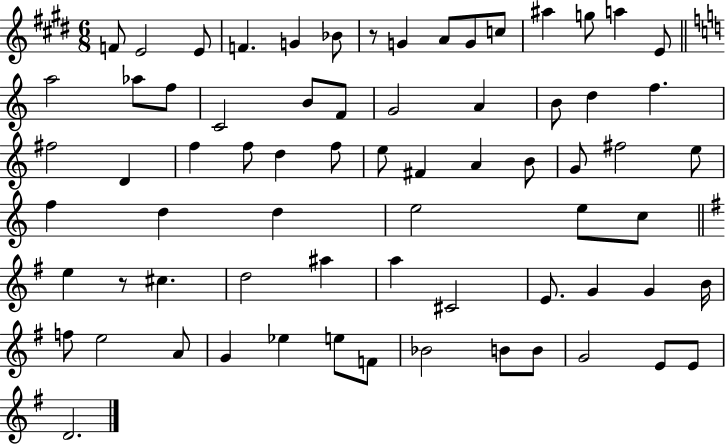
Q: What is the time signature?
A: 6/8